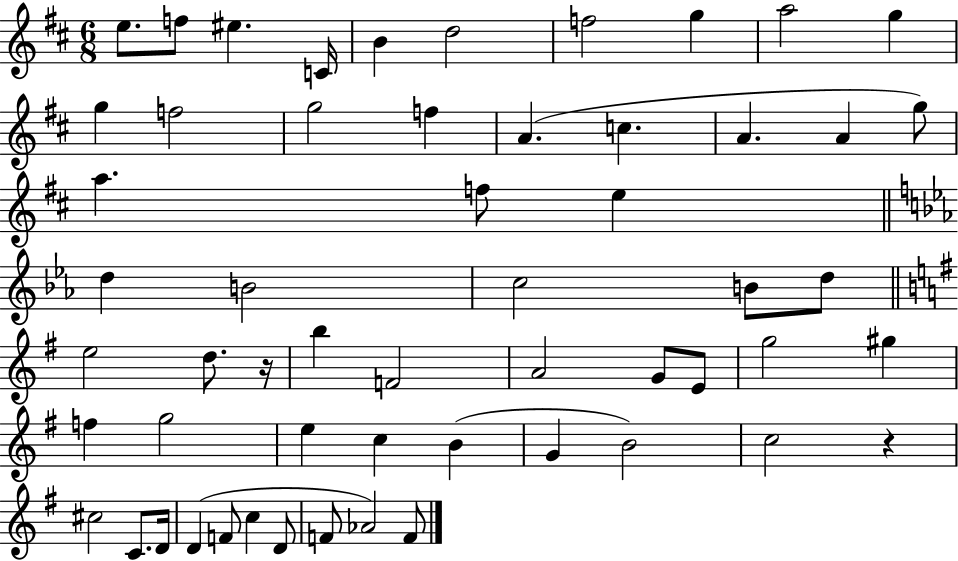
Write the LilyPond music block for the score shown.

{
  \clef treble
  \numericTimeSignature
  \time 6/8
  \key d \major
  e''8. f''8 eis''4. c'16 | b'4 d''2 | f''2 g''4 | a''2 g''4 | \break g''4 f''2 | g''2 f''4 | a'4.( c''4. | a'4. a'4 g''8) | \break a''4. f''8 e''4 | \bar "||" \break \key ees \major d''4 b'2 | c''2 b'8 d''8 | \bar "||" \break \key g \major e''2 d''8. r16 | b''4 f'2 | a'2 g'8 e'8 | g''2 gis''4 | \break f''4 g''2 | e''4 c''4 b'4( | g'4 b'2) | c''2 r4 | \break cis''2 c'8. d'16 | d'4( f'8 c''4 d'8 | f'8 aes'2) f'8 | \bar "|."
}